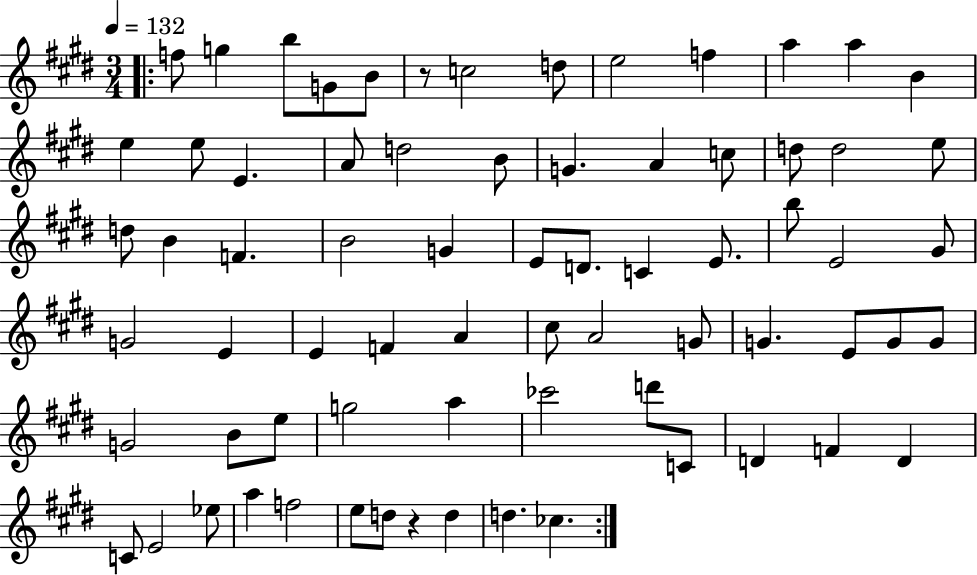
F5/e G5/q B5/e G4/e B4/e R/e C5/h D5/e E5/h F5/q A5/q A5/q B4/q E5/q E5/e E4/q. A4/e D5/h B4/e G4/q. A4/q C5/e D5/e D5/h E5/e D5/e B4/q F4/q. B4/h G4/q E4/e D4/e. C4/q E4/e. B5/e E4/h G#4/e G4/h E4/q E4/q F4/q A4/q C#5/e A4/h G4/e G4/q. E4/e G4/e G4/e G4/h B4/e E5/e G5/h A5/q Cb6/h D6/e C4/e D4/q F4/q D4/q C4/e E4/h Eb5/e A5/q F5/h E5/e D5/e R/q D5/q D5/q. Cb5/q.